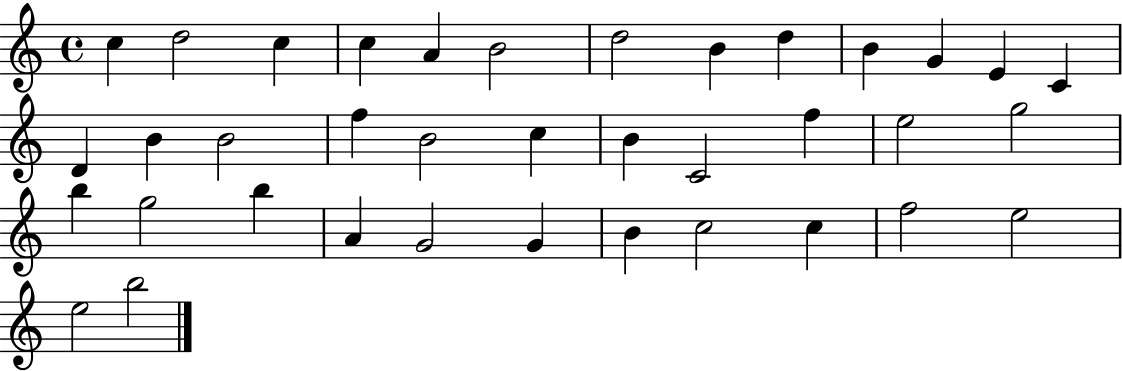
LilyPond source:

{
  \clef treble
  \time 4/4
  \defaultTimeSignature
  \key c \major
  c''4 d''2 c''4 | c''4 a'4 b'2 | d''2 b'4 d''4 | b'4 g'4 e'4 c'4 | \break d'4 b'4 b'2 | f''4 b'2 c''4 | b'4 c'2 f''4 | e''2 g''2 | \break b''4 g''2 b''4 | a'4 g'2 g'4 | b'4 c''2 c''4 | f''2 e''2 | \break e''2 b''2 | \bar "|."
}